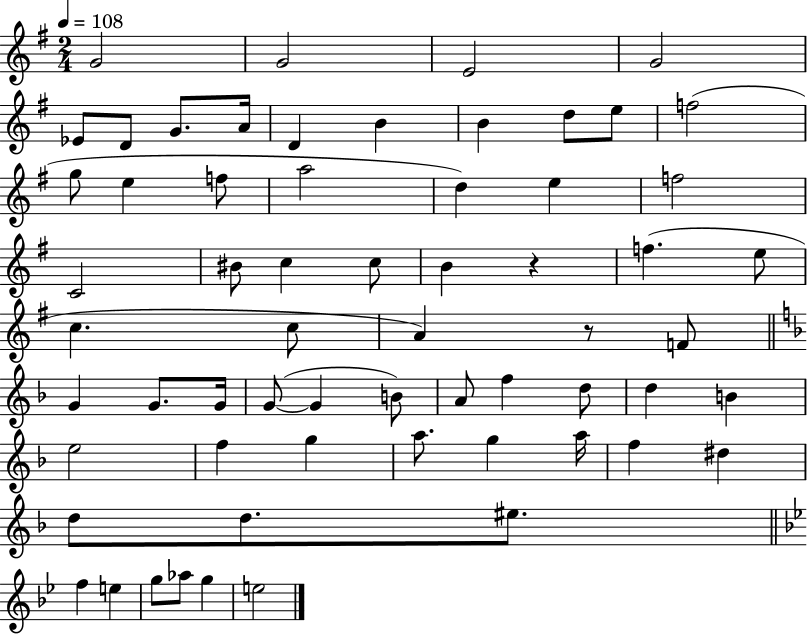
G4/h G4/h E4/h G4/h Eb4/e D4/e G4/e. A4/s D4/q B4/q B4/q D5/e E5/e F5/h G5/e E5/q F5/e A5/h D5/q E5/q F5/h C4/h B#4/e C5/q C5/e B4/q R/q F5/q. E5/e C5/q. C5/e A4/q R/e F4/e G4/q G4/e. G4/s G4/e G4/q B4/e A4/e F5/q D5/e D5/q B4/q E5/h F5/q G5/q A5/e. G5/q A5/s F5/q D#5/q D5/e D5/e. E#5/e. F5/q E5/q G5/e Ab5/e G5/q E5/h